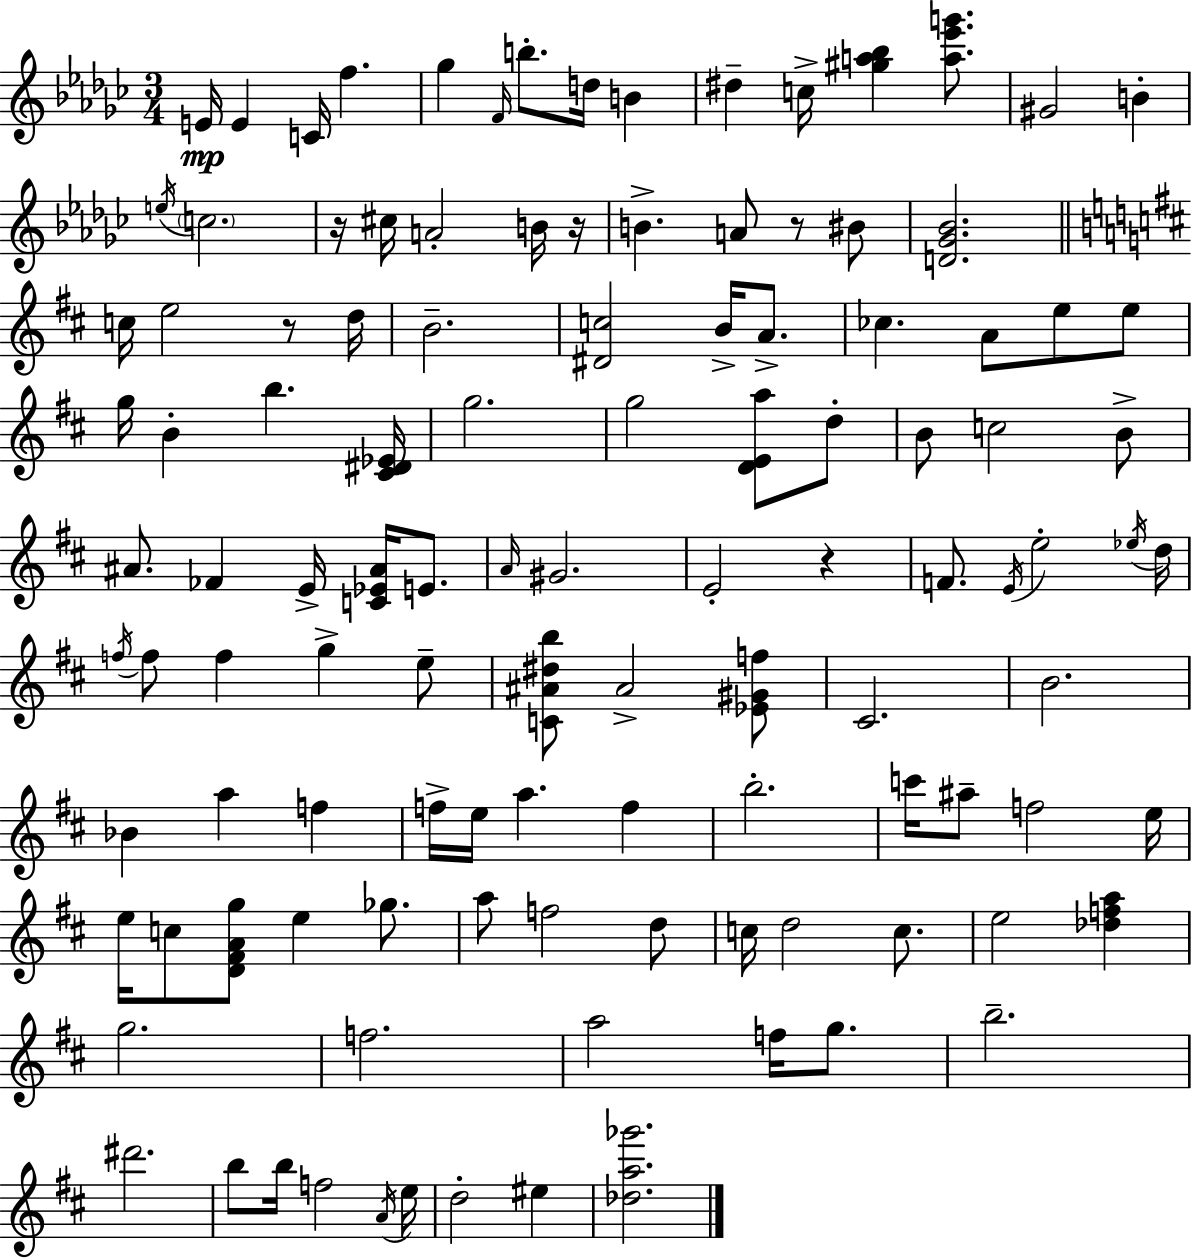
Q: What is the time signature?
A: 3/4